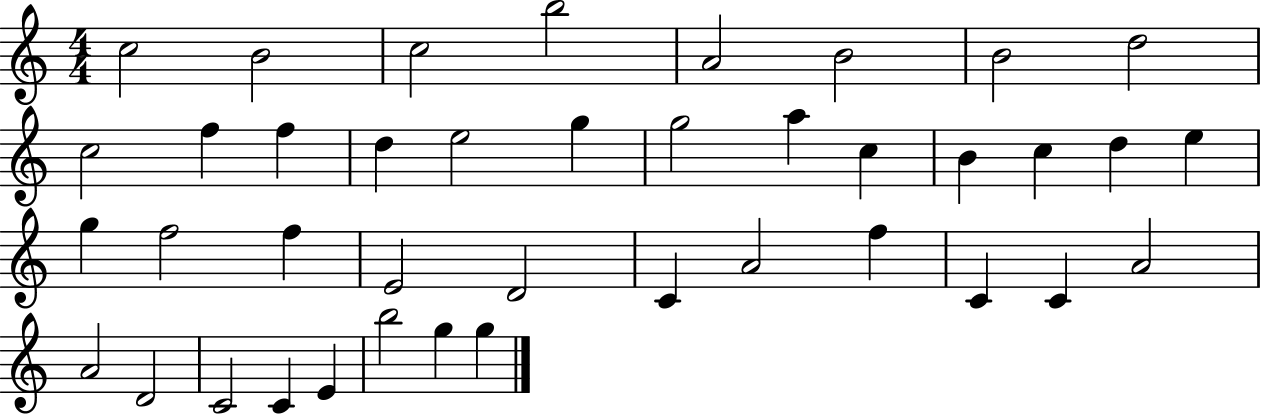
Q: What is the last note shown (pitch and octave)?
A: G5